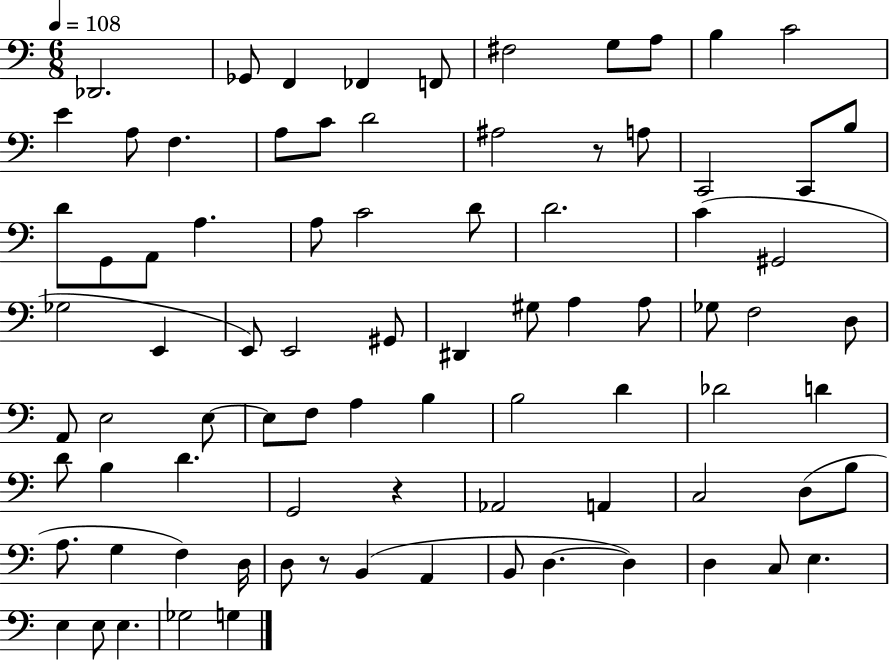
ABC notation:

X:1
T:
M:6/8
L:1/8
Q:1/4=108
K:C clef=bass
_D,,6 | _G,, F,,2 _F,,2 =F,, | ^F,4 G, A, | B,2 C4 |
E2 A, F,3 | A, C D4 | ^A,4 z =A, | C,,4 C,, B, |
D G,, A,, A,3 | A, C4 D | D6 | (C2 ^G,,4 |
_G,4 E,,2 | E,,) E,,4 ^G,, | ^D,,2 ^G, A,2 A, | _G, F,4 D, |
A,, E,4 E,- | E, F, A,2 B,2 | B,4 D2 | _D4 =D2 |
D B,2 D3 | G,,4 z2 | _A,,4 =A,,2 | C,4 (D, B, |
A,3/2 G,2 F,2) D,/2 | D, z (B,,2 A,,2 | B,, D,3- D,2) | D,2 C, E,3 |
E,2 E, E,3 | _G,4 =G,2 |]